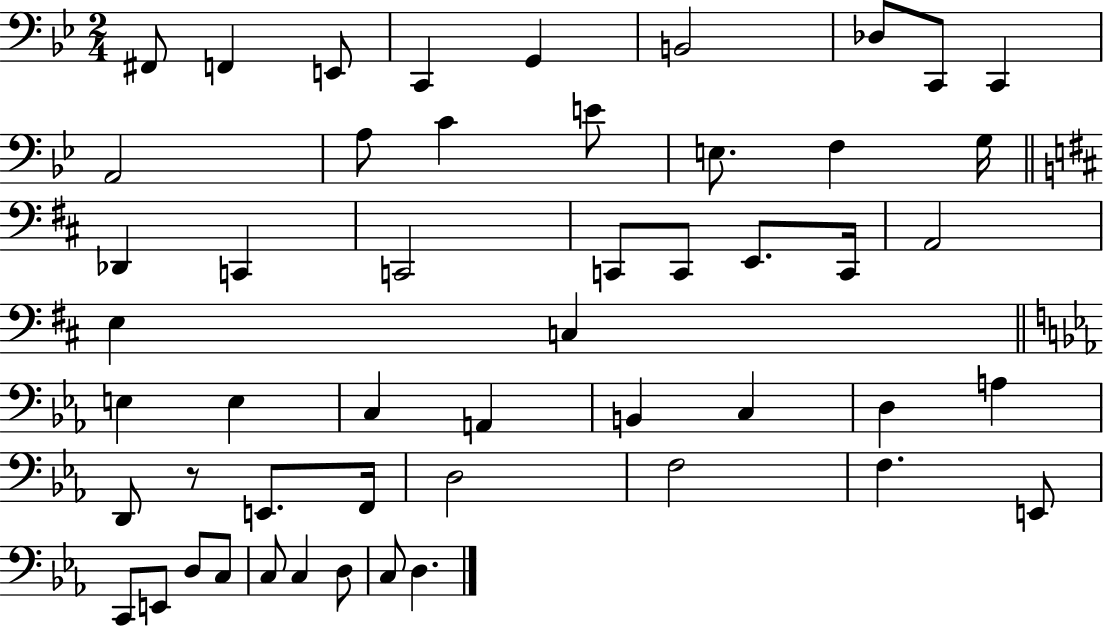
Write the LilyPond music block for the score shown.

{
  \clef bass
  \numericTimeSignature
  \time 2/4
  \key bes \major
  fis,8 f,4 e,8 | c,4 g,4 | b,2 | des8 c,8 c,4 | \break a,2 | a8 c'4 e'8 | e8. f4 g16 | \bar "||" \break \key d \major des,4 c,4 | c,2 | c,8 c,8 e,8. c,16 | a,2 | \break e4 c4 | \bar "||" \break \key ees \major e4 e4 | c4 a,4 | b,4 c4 | d4 a4 | \break d,8 r8 e,8. f,16 | d2 | f2 | f4. e,8 | \break c,8 e,8 d8 c8 | c8 c4 d8 | c8 d4. | \bar "|."
}